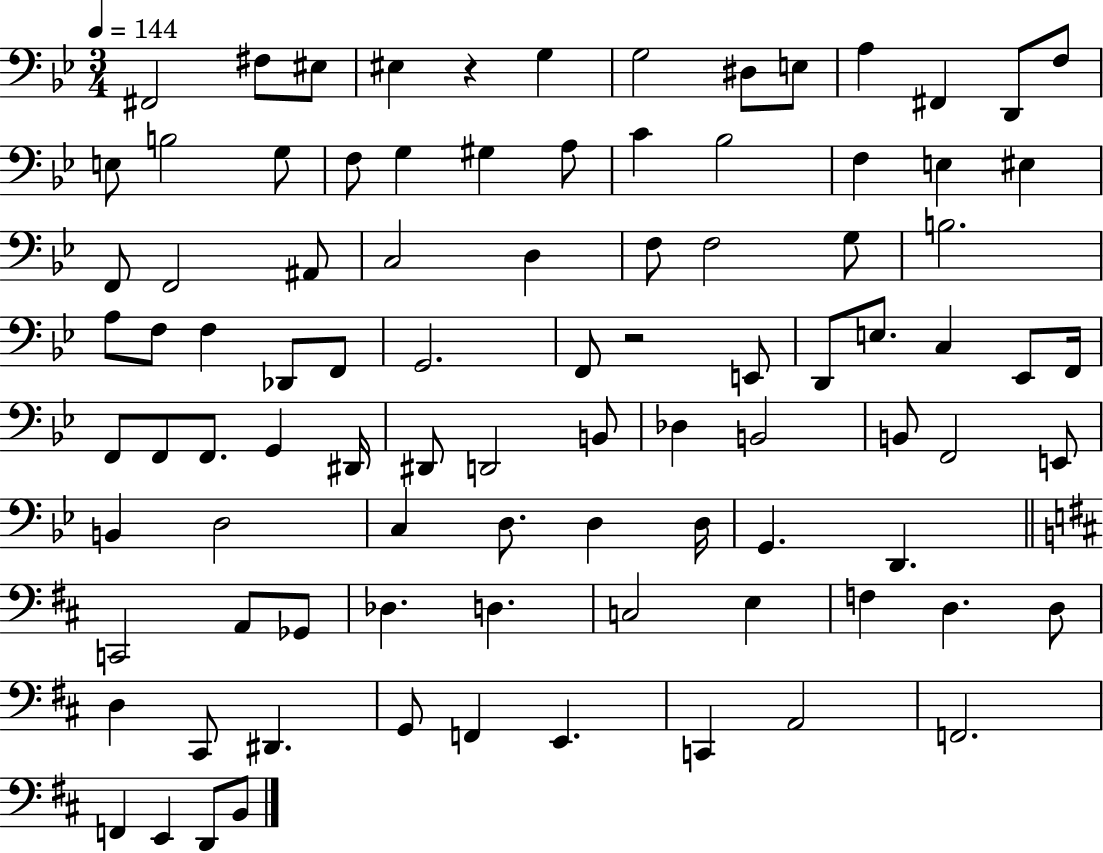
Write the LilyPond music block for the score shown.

{
  \clef bass
  \numericTimeSignature
  \time 3/4
  \key bes \major
  \tempo 4 = 144
  fis,2 fis8 eis8 | eis4 r4 g4 | g2 dis8 e8 | a4 fis,4 d,8 f8 | \break e8 b2 g8 | f8 g4 gis4 a8 | c'4 bes2 | f4 e4 eis4 | \break f,8 f,2 ais,8 | c2 d4 | f8 f2 g8 | b2. | \break a8 f8 f4 des,8 f,8 | g,2. | f,8 r2 e,8 | d,8 e8. c4 ees,8 f,16 | \break f,8 f,8 f,8. g,4 dis,16 | dis,8 d,2 b,8 | des4 b,2 | b,8 f,2 e,8 | \break b,4 d2 | c4 d8. d4 d16 | g,4. d,4. | \bar "||" \break \key b \minor c,2 a,8 ges,8 | des4. d4. | c2 e4 | f4 d4. d8 | \break d4 cis,8 dis,4. | g,8 f,4 e,4. | c,4 a,2 | f,2. | \break f,4 e,4 d,8 b,8 | \bar "|."
}